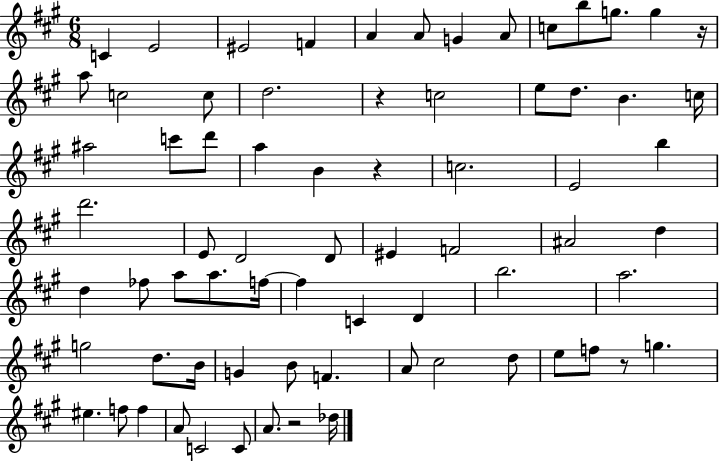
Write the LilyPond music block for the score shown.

{
  \clef treble
  \numericTimeSignature
  \time 6/8
  \key a \major
  c'4 e'2 | eis'2 f'4 | a'4 a'8 g'4 a'8 | c''8 b''8 g''8. g''4 r16 | \break a''8 c''2 c''8 | d''2. | r4 c''2 | e''8 d''8. b'4. c''16 | \break ais''2 c'''8 d'''8 | a''4 b'4 r4 | c''2. | e'2 b''4 | \break d'''2. | e'8 d'2 d'8 | eis'4 f'2 | ais'2 d''4 | \break d''4 fes''8 a''8 a''8. f''16~ | f''4 c'4 d'4 | b''2. | a''2. | \break g''2 d''8. b'16 | g'4 b'8 f'4. | a'8 cis''2 d''8 | e''8 f''8 r8 g''4. | \break eis''4. f''8 f''4 | a'8 c'2 c'8 | a'8. r2 des''16 | \bar "|."
}